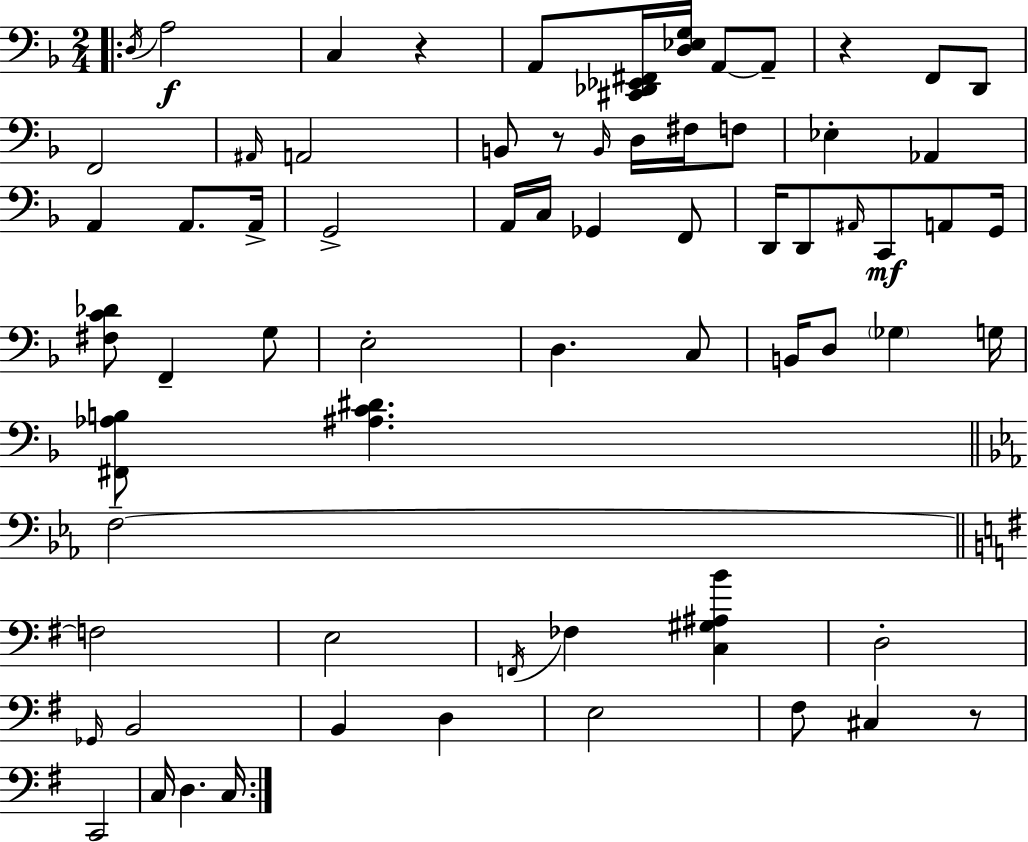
{
  \clef bass
  \numericTimeSignature
  \time 2/4
  \key d \minor
  \repeat volta 2 { \bar ".|:" \acciaccatura { d16 }\f a2 | c4 r4 | a,8 <cis, des, ees, fis,>16 <d ees g>16 a,8~ a,8-- | r4 f,8 d,8 | \break f,2 | \grace { ais,16 } a,2 | b,8 r8 \grace { b,16 } d16 fis16 f8 | ees4-. aes,4 | \break a,4 a,8. a,16-> | g,2-> | a,16 c16 ges,4 f,8 | d,16 d,8 \grace { ais,16 } c,8\mf a,8 g,16 | \break <fis c' des'>8 f,4-- g8 | e2-. | d4. c8 | b,16 d8 \parenthesize ges4 g16 | \break <fis, aes b>8 <ais c' dis'>4. | \bar "||" \break \key c \minor f2--~ | \bar "||" \break \key e \minor f2 | e2 | \acciaccatura { f,16 } fes4 <c gis ais b'>4 | d2-. | \break \grace { ges,16 } b,2 | b,4 d4 | e2 | fis8 cis4 r8 | \break c,2 | c16 d4. c16 | }
}